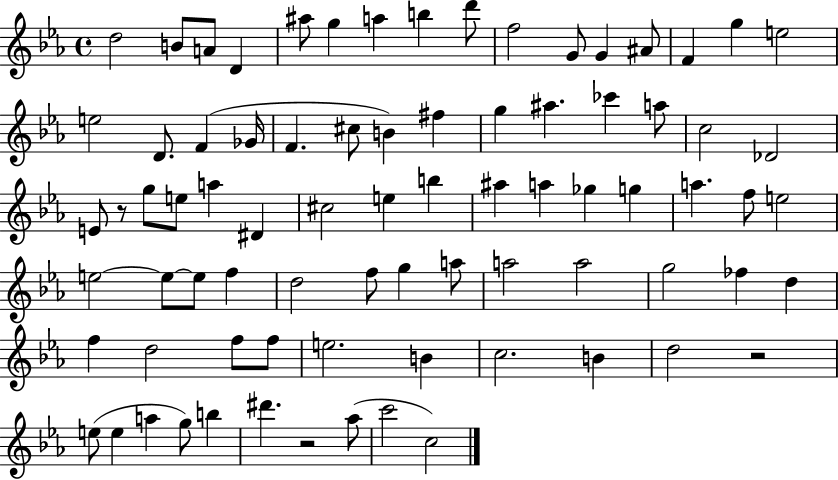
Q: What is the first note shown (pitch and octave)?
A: D5